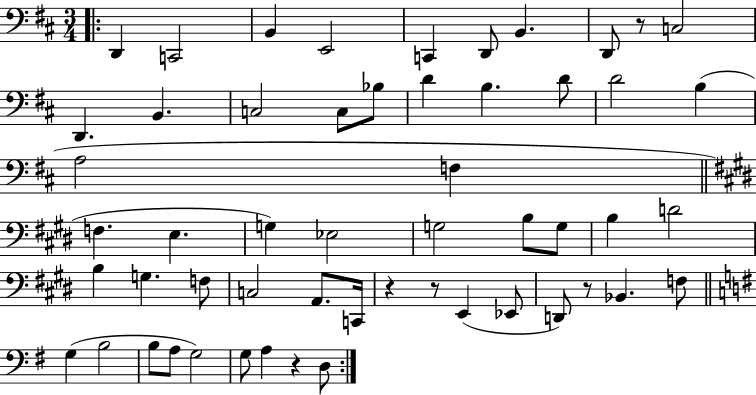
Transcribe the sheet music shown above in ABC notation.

X:1
T:
M:3/4
L:1/8
K:D clef=bass
|: D,,2 =C,,4 | B,,2 E,,4 | =C,,2 D,, B,,3 | D,, z =C,4 |
D,,3 B,,3 | =C,4 =C, _B, | D2 B,3 D | D4 (B,2 |
A,4 =F,2 ||
K:E clef=bass
=F,3 E,3 | =G,2) _E,4 | =G,4 B, =G, | B,2 =D4 |
B,2 =G,3 =F, | =C,4 A,,3/2 =C,,/2 | z2 z (E,,2 _E,, | =D,,) z _B,,3 =F, ||
K:Em clef=bass
(G,2 B,4 | B, A, G,4) | G, A,2 z2 D, :|